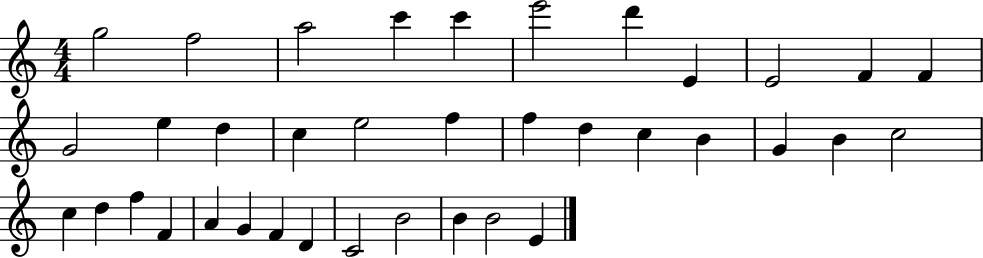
{
  \clef treble
  \numericTimeSignature
  \time 4/4
  \key c \major
  g''2 f''2 | a''2 c'''4 c'''4 | e'''2 d'''4 e'4 | e'2 f'4 f'4 | \break g'2 e''4 d''4 | c''4 e''2 f''4 | f''4 d''4 c''4 b'4 | g'4 b'4 c''2 | \break c''4 d''4 f''4 f'4 | a'4 g'4 f'4 d'4 | c'2 b'2 | b'4 b'2 e'4 | \break \bar "|."
}